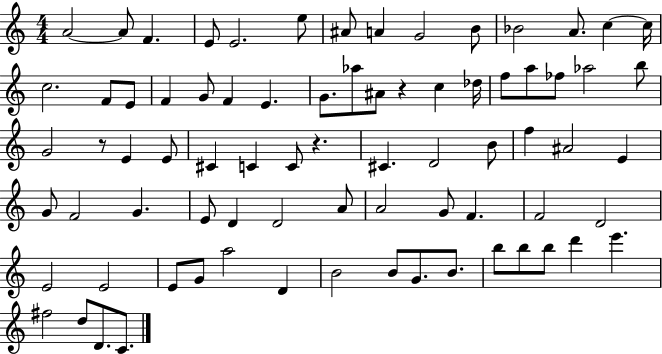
X:1
T:
M:4/4
L:1/8
K:C
A4- A F3 | E E6 e | ^A =A2 G4 B | _B4 A3/2 c2- c/2 |
c6 F E | F2 G F2 E3 | G3/2 _a ^A z2 c2 _d/2 | f a _f _a4 b |
G4 z E2 E | ^C2 =C2 =C z3 | ^C3 D4 B | f2 ^A4 E2 |
G F4 G3 | E D2 D4 A | A4 G F3 | F4 D4 |
E4 E4 | E G a4 D2 | B4 B G3/2 B3/2 | b b b d'2 e'3 |
^f4 d D3/2 C3/2 |]